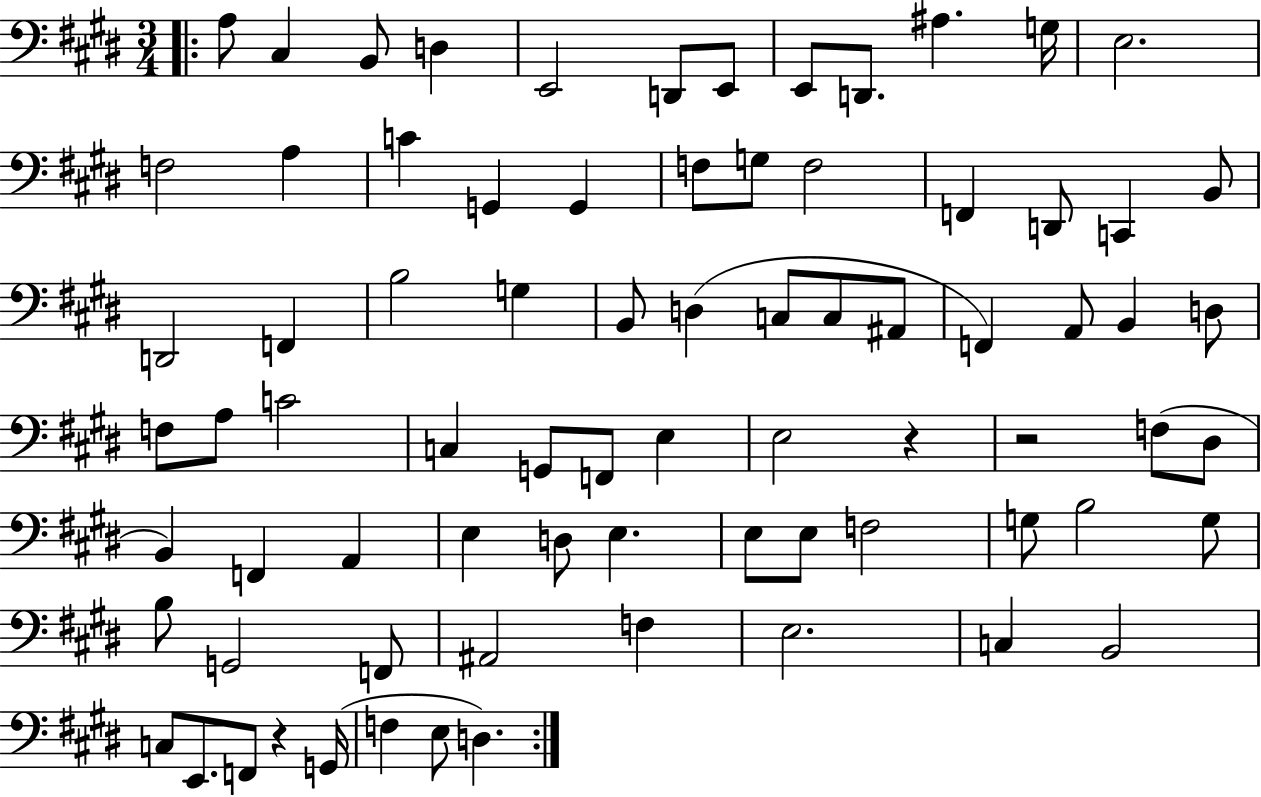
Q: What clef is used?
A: bass